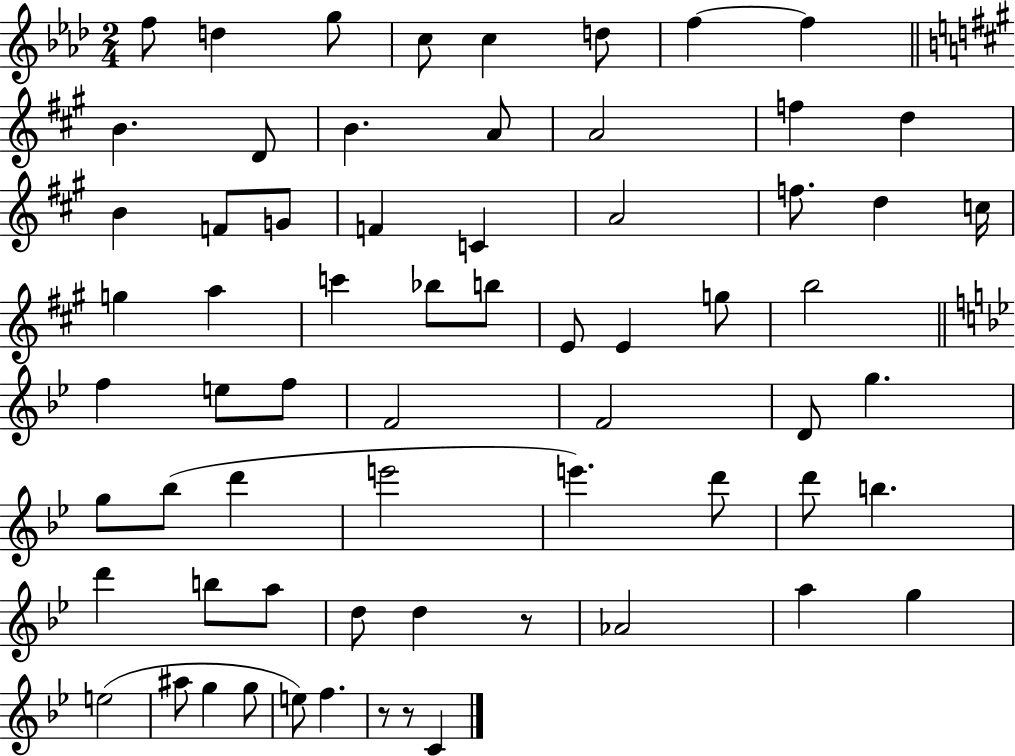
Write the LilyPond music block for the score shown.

{
  \clef treble
  \numericTimeSignature
  \time 2/4
  \key aes \major
  f''8 d''4 g''8 | c''8 c''4 d''8 | f''4~ f''4 | \bar "||" \break \key a \major b'4. d'8 | b'4. a'8 | a'2 | f''4 d''4 | \break b'4 f'8 g'8 | f'4 c'4 | a'2 | f''8. d''4 c''16 | \break g''4 a''4 | c'''4 bes''8 b''8 | e'8 e'4 g''8 | b''2 | \break \bar "||" \break \key g \minor f''4 e''8 f''8 | f'2 | f'2 | d'8 g''4. | \break g''8 bes''8( d'''4 | e'''2 | e'''4.) d'''8 | d'''8 b''4. | \break d'''4 b''8 a''8 | d''8 d''4 r8 | aes'2 | a''4 g''4 | \break e''2( | ais''8 g''4 g''8 | e''8) f''4. | r8 r8 c'4 | \break \bar "|."
}